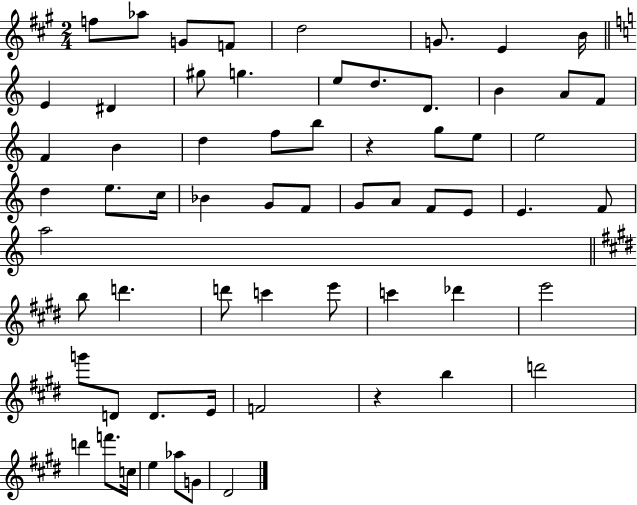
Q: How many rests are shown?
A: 2